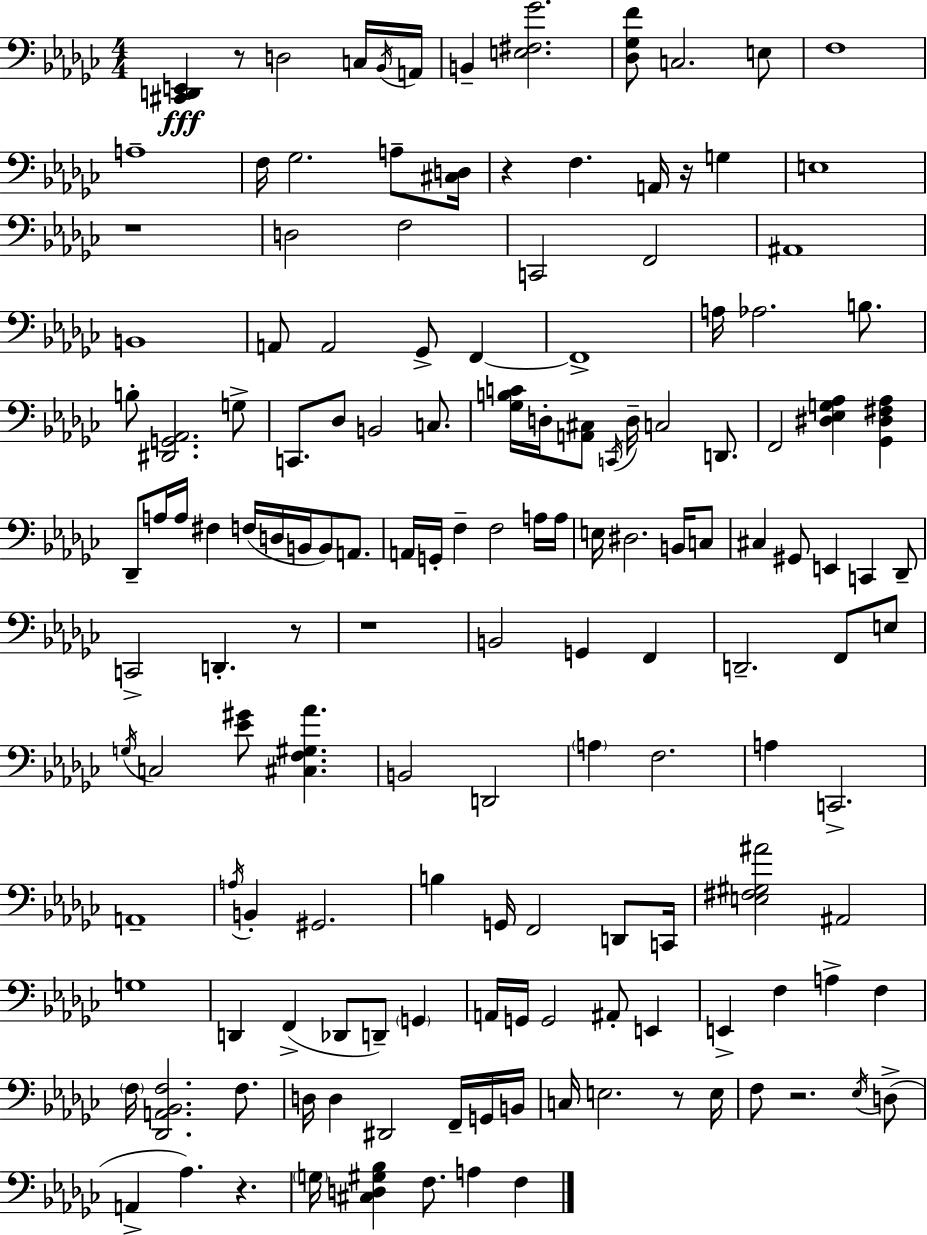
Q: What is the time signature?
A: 4/4